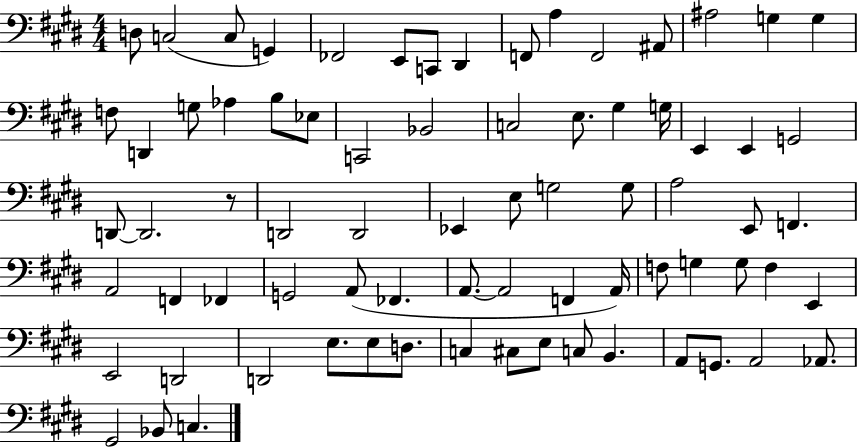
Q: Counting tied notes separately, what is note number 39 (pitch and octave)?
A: A3